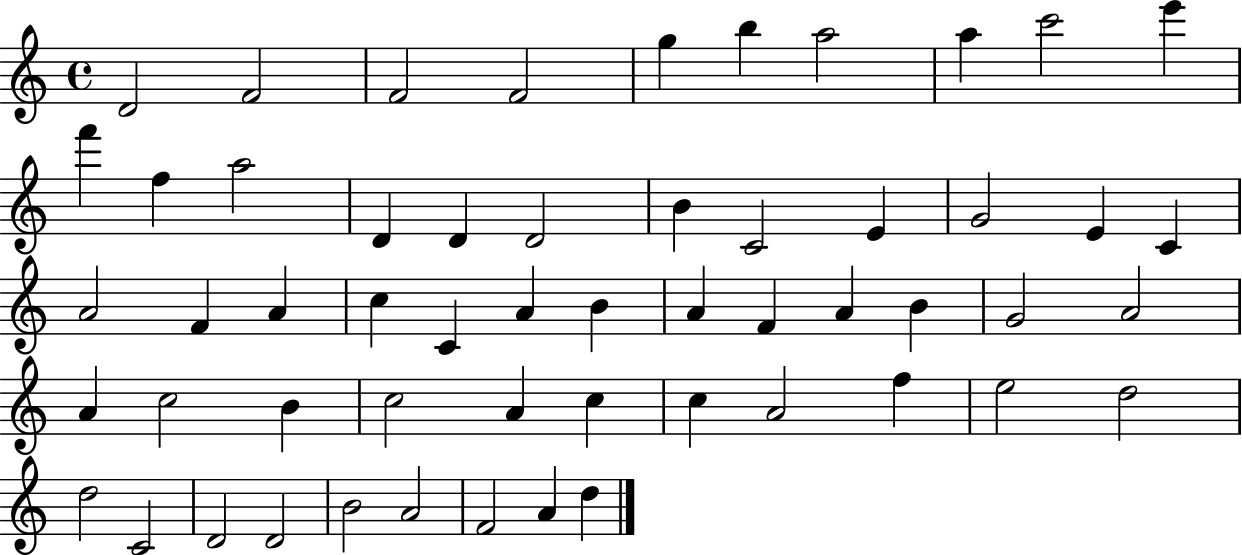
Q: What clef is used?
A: treble